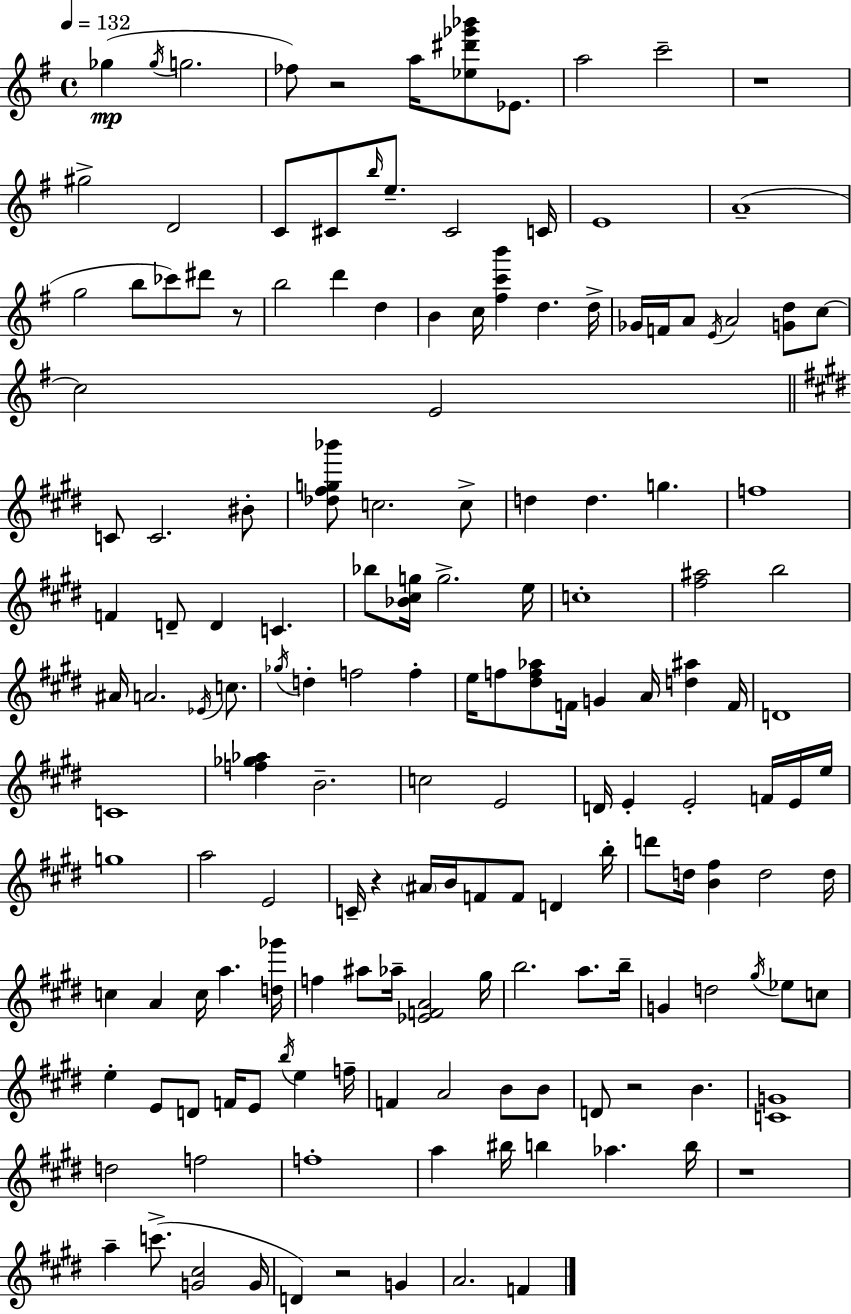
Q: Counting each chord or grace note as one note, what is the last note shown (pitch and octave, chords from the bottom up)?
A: F4